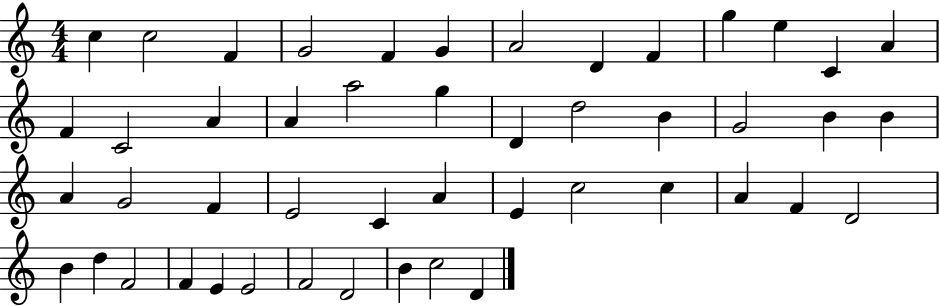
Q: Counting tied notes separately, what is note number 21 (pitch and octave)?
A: D5